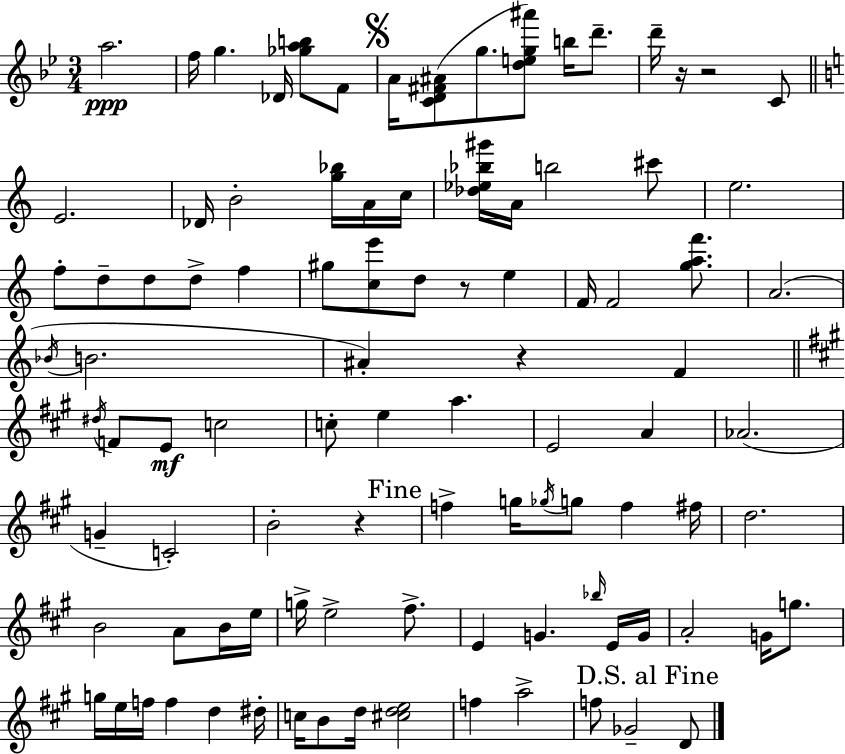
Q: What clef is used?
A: treble